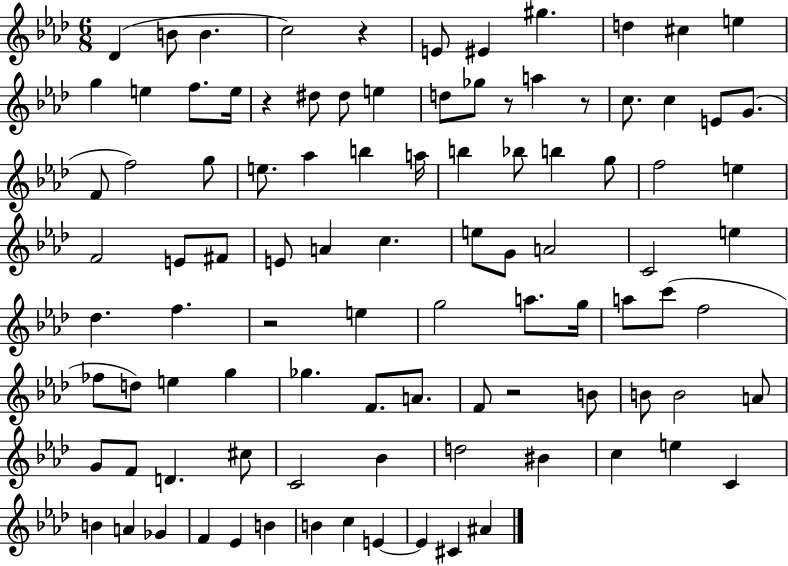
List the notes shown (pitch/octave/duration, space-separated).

Db4/q B4/e B4/q. C5/h R/q E4/e E#4/q G#5/q. D5/q C#5/q E5/q G5/q E5/q F5/e. E5/s R/q D#5/e D#5/e E5/q D5/e Gb5/e R/e A5/q R/e C5/e. C5/q E4/e G4/e. F4/e F5/h G5/e E5/e. Ab5/q B5/q A5/s B5/q Bb5/e B5/q G5/e F5/h E5/q F4/h E4/e F#4/e E4/e A4/q C5/q. E5/e G4/e A4/h C4/h E5/q Db5/q. F5/q. R/h E5/q G5/h A5/e. G5/s A5/e C6/e F5/h Fb5/e D5/e E5/q G5/q Gb5/q. F4/e. A4/e. F4/e R/h B4/e B4/e B4/h A4/e G4/e F4/e D4/q. C#5/e C4/h Bb4/q D5/h B#4/q C5/q E5/q C4/q B4/q A4/q Gb4/q F4/q Eb4/q B4/q B4/q C5/q E4/q E4/q C#4/q A#4/q